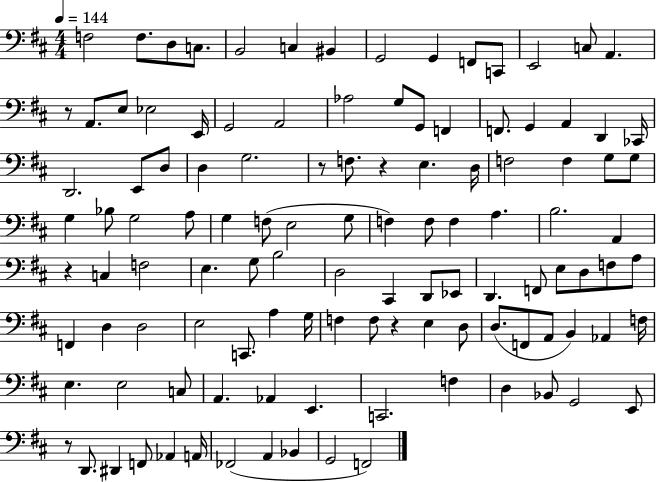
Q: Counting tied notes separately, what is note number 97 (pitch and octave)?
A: Bb2